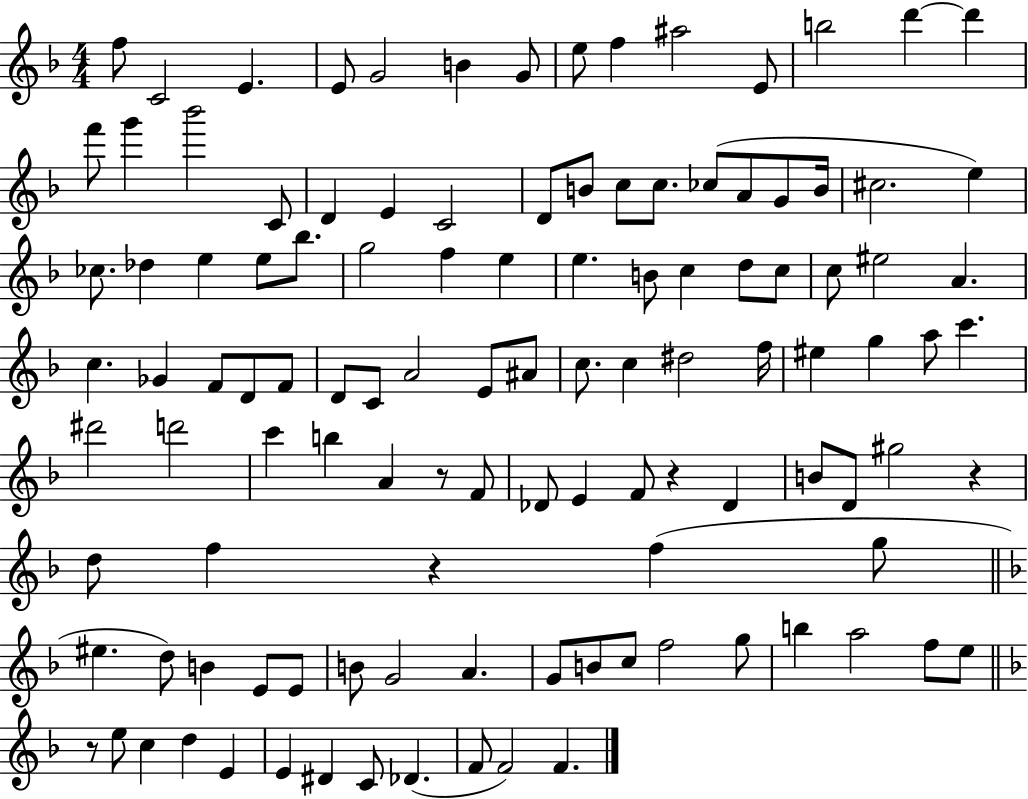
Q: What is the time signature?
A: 4/4